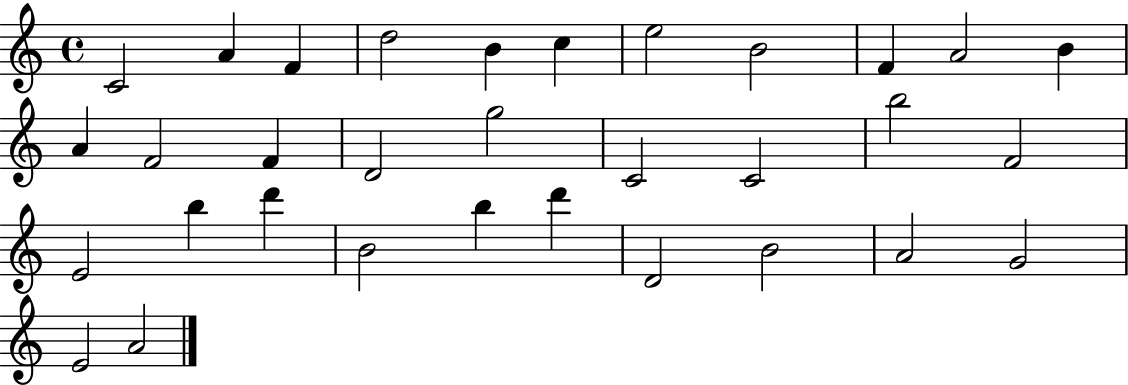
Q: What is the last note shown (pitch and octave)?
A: A4